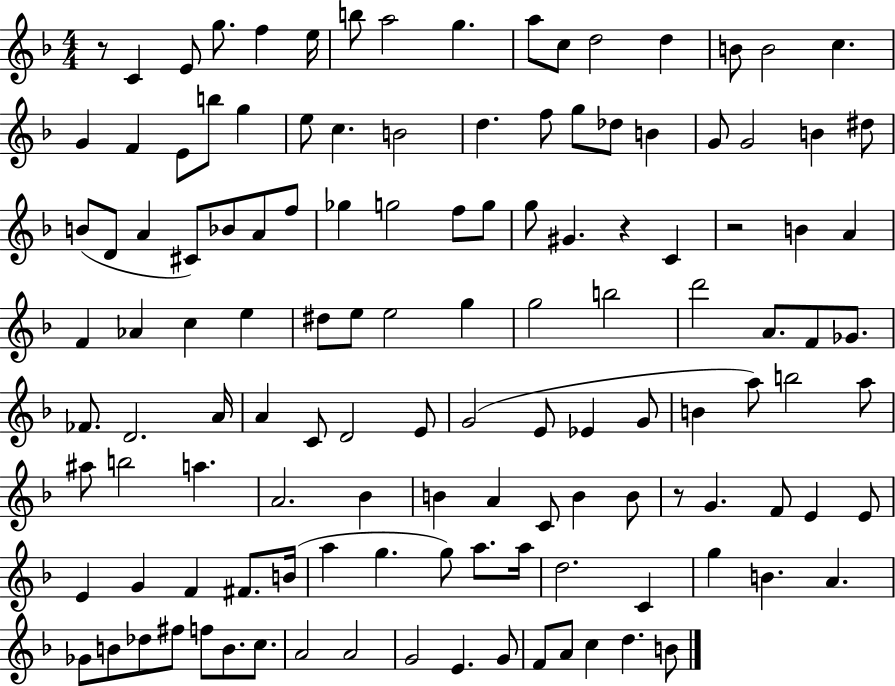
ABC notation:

X:1
T:
M:4/4
L:1/8
K:F
z C2 E g3/2 f2 e/2 | =b a4 g3 | a c d4 d2 | =B =B4 c3 |
G2 F2 E =b g2 | e c3 =B4 | d3 f g _d =B2 | G G4 =B2 ^d |
(=B D A2 ^C) _B A f | _g2 =g4 f =g | g ^G3 z2 C2 | z4 =B2 A2 |
F2 _A2 c2 e2 | ^d e e4 g2 | g4 =b4 | d'4 A3/2 F _G3/2 |
_F3/2 D6 A/2 | A2 C D4 E | (G4 E _E2 G | =B2 a) =b4 a |
^a =b4 =a3 | A6 B2 | =B2 A2 C =B2 =B | z G3 F E2 E |
E2 G2 F2 ^F3/2 (=B/2 | a2 g3 g) a3/2 a/2 | d6 C2 | g2 =B3 A3 |
_G =B _d ^f =f =B3/2 c3/2 | A4 A4 | G4 E3 G | F A c2 d3 =B |]